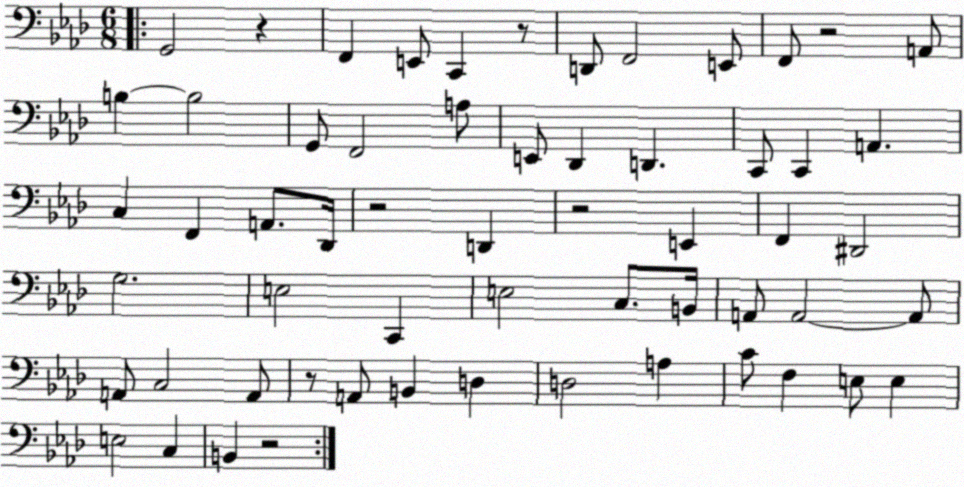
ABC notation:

X:1
T:
M:6/8
L:1/8
K:Ab clef=bass
|: G,,4 z2 | F,,2 =E,, C,,2 z | =D,, F,,4 =E,, | F,, z4 =A,, |
=B,2- =B,4 | G,, F,,4 =A, | =E,, D,,2 =D,,3 | C,, C,,2 =A,,3 |
C,2 F,,2 =A,,3/2 D,,/2 | z4 =D,,2 | z4 =E,,2 | F,,2 ^D,,4 |
G,6 | =E,4 C,,2 | =E,4 C,3/2 =B,,/2 | =A,, =A,,4- =A,, |
=A,, C,4 =A,, | z =A,, =B,,2 =D,2 | =D,4 =A,2 | C F,2 =E, =E,2 |
=E,4 C,2 | =B,,2 z4 :|